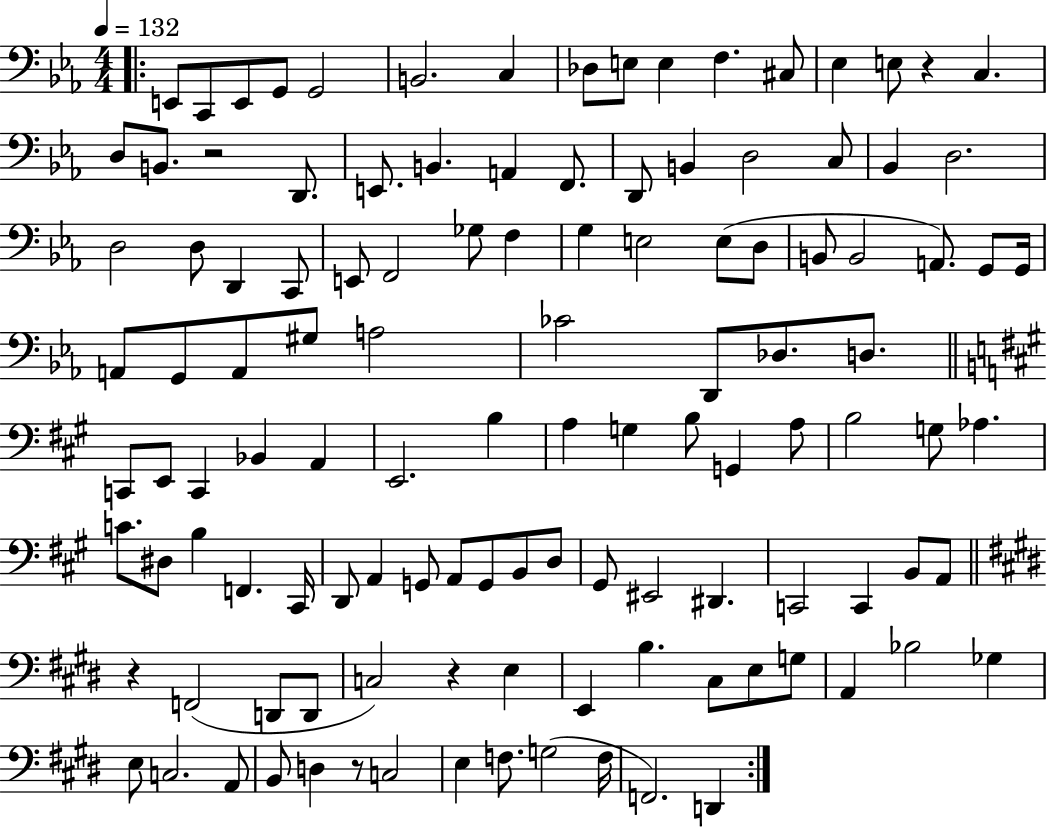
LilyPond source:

{
  \clef bass
  \numericTimeSignature
  \time 4/4
  \key ees \major
  \tempo 4 = 132
  \repeat volta 2 { \bar ".|:" e,8 c,8 e,8 g,8 g,2 | b,2. c4 | des8 e8 e4 f4. cis8 | ees4 e8 r4 c4. | \break d8 b,8. r2 d,8. | e,8. b,4. a,4 f,8. | d,8 b,4 d2 c8 | bes,4 d2. | \break d2 d8 d,4 c,8 | e,8 f,2 ges8 f4 | g4 e2 e8( d8 | b,8 b,2 a,8.) g,8 g,16 | \break a,8 g,8 a,8 gis8 a2 | ces'2 d,8 des8. d8. | \bar "||" \break \key a \major c,8 e,8 c,4 bes,4 a,4 | e,2. b4 | a4 g4 b8 g,4 a8 | b2 g8 aes4. | \break c'8. dis8 b4 f,4. cis,16 | d,8 a,4 g,8 a,8 g,8 b,8 d8 | gis,8 eis,2 dis,4. | c,2 c,4 b,8 a,8 | \break \bar "||" \break \key e \major r4 f,2( d,8 d,8 | c2) r4 e4 | e,4 b4. cis8 e8 g8 | a,4 bes2 ges4 | \break e8 c2. a,8 | b,8 d4 r8 c2 | e4 f8. g2( f16 | f,2.) d,4 | \break }
}